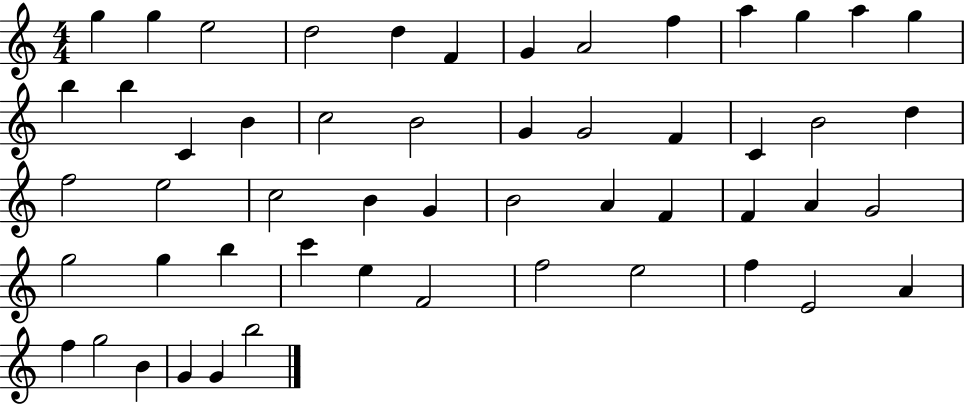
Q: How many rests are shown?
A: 0